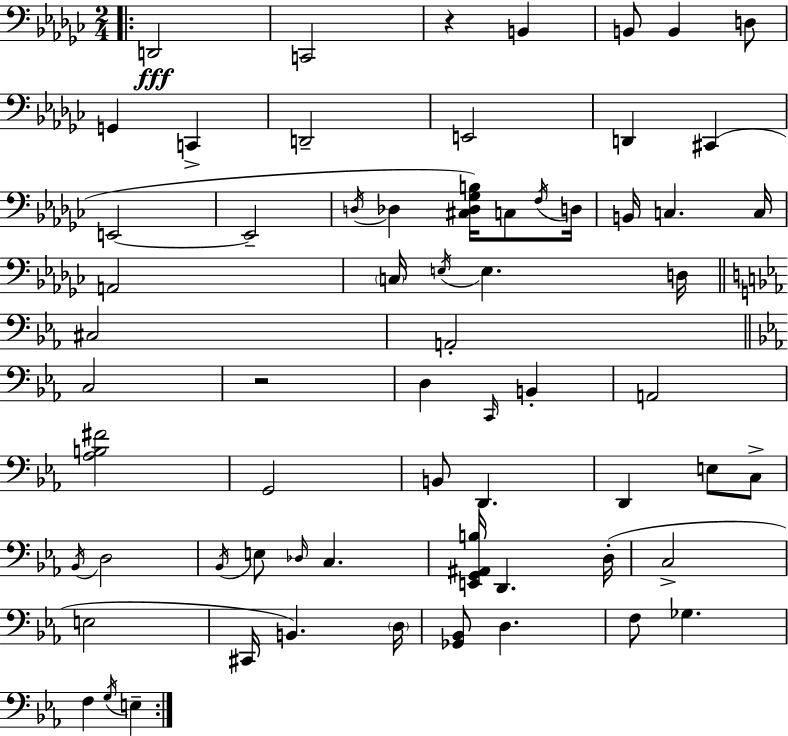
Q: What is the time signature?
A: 2/4